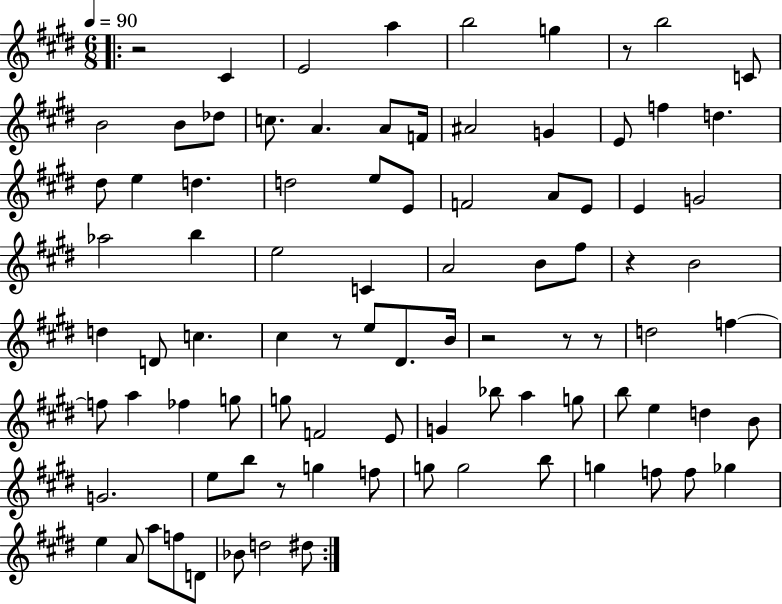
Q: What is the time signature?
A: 6/8